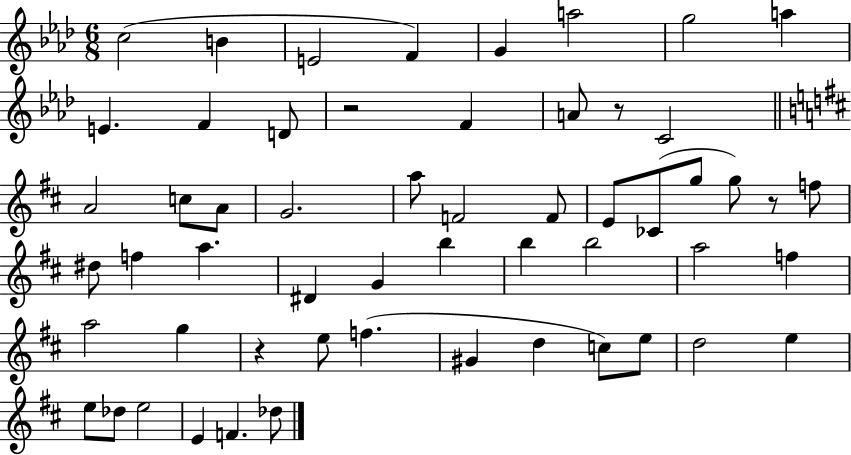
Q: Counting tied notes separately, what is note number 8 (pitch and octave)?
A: A5